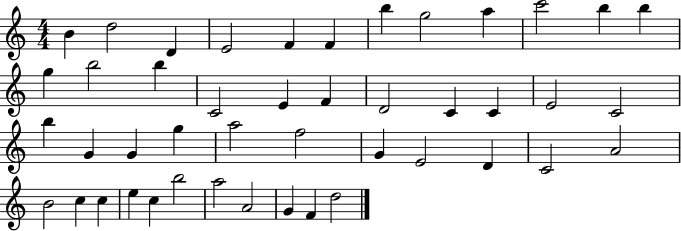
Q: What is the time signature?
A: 4/4